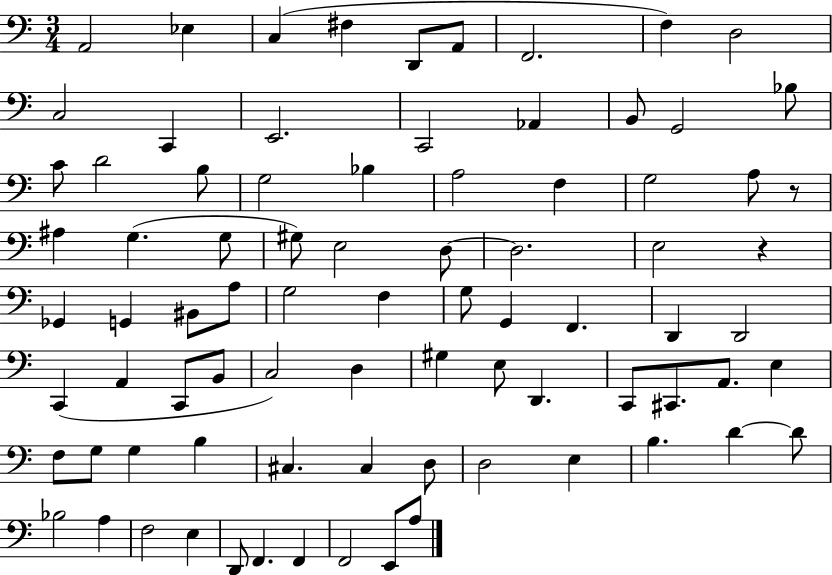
X:1
T:
M:3/4
L:1/8
K:C clef=bass
A,,4 _E,2 | (C,2 ^F,2 D,, A,, | F,,6 | F,2) D,4 |
C,4 C,,2 | E,,6 | C,,4 _A,,2 | B,, G,,4 _B, |
C D4 B, | G,4 _B,2 | A,4 F,2 | G,4 A, z |
^A,2 (G,3 G, | ^G,) E,4 D,- | D,6 | E,4 z2 |
_G,,2 =G,,2 ^B,, A, | G,4 F,2 | G, G,,2 F,,3 | D,,2 D,,4 |
(C,,2 A,,2 C,, B,, | C,4) D,2 | ^G,2 E, D,,3 | C,, ^C,,3/2 A,,3/2 E,2 |
F, G, G,2 B,2 | ^C,3 ^C,2 D, | D,4 E,2 | B,3 D2- D |
_B,4 A,2 | F,4 E,2 | D,, F,,3 F,,2 | F,,4 E,, A, |]